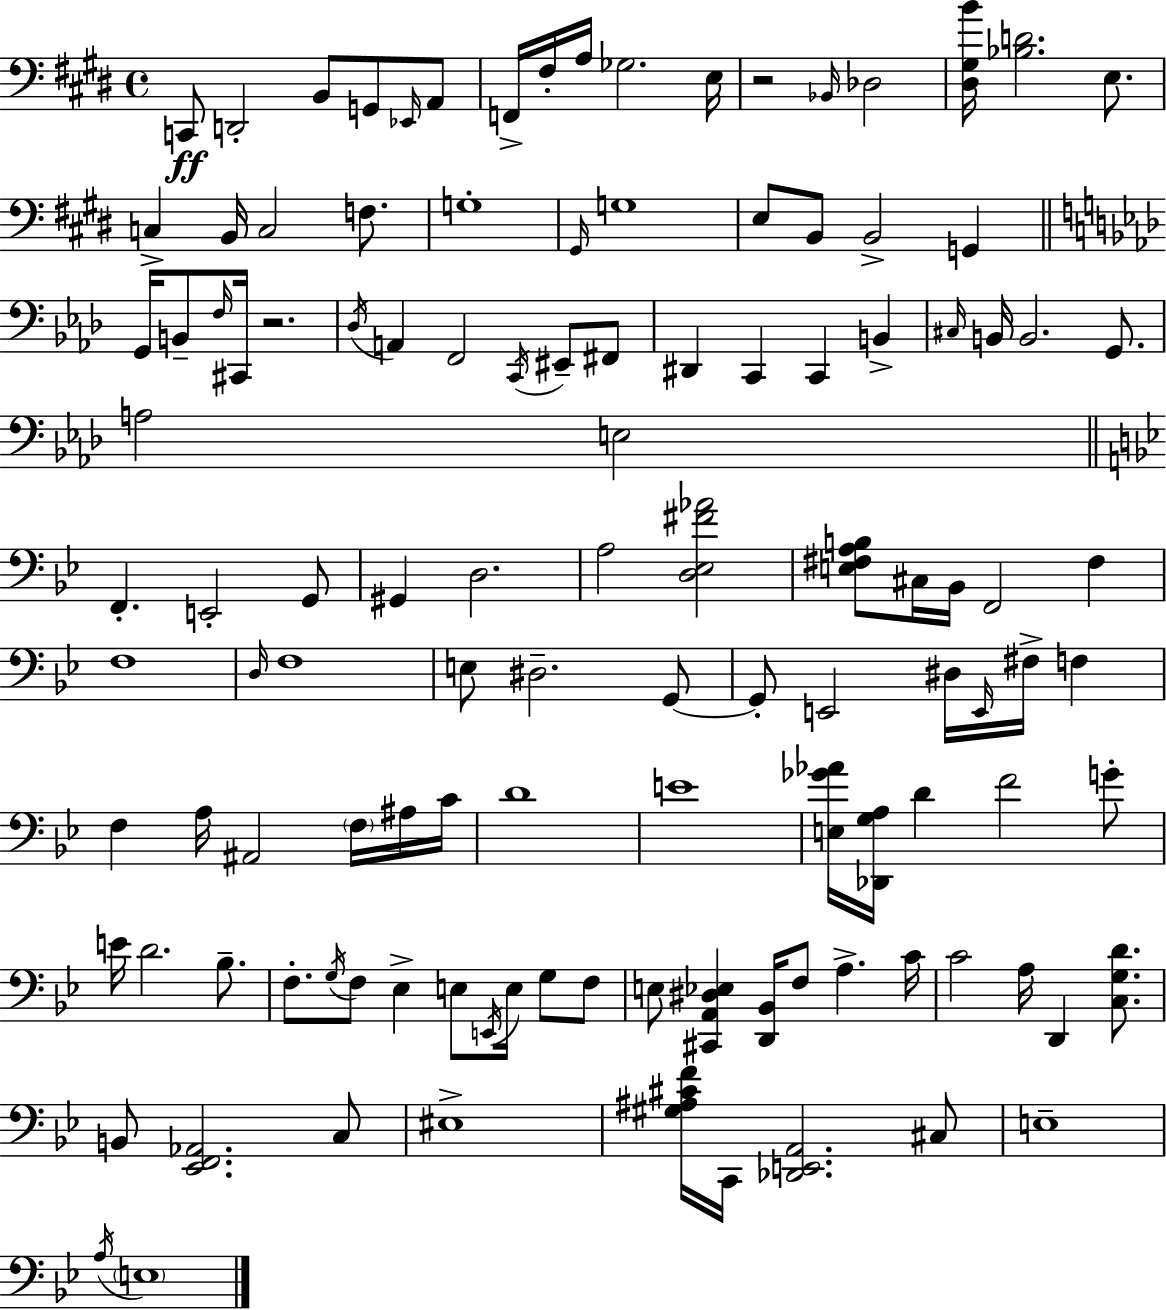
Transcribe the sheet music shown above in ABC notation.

X:1
T:
M:C
L:1/8
K:E clef=bass
!ff!=C,, .=D,,4 B,, =G,, {_E,,/2} A,, | !accent!=F,,/2 .^F,/2 A,/2 _G,6 E,/2 | z4 {_B,,/2} _D,4 | [D,G,B]/2 [_B,=D]6 E,3/2 |
!accent!=C,2 B,,/2 =C,4 =F,3/2 | .=G,8 | {G,,/2} =G,8 | E, B,, !accent!B,,4 =G,,2 ||
K:Ab clef=bass
G,,/2 !tenuto!=B,, {F,/2} ^C,,/2 z6 | {/D,/2} =A,,2 F,,4 {/C,,/2} !tenuto!^E,, ^F,, | ^D,,2 C,,2 C,,2 !accent!=B,,2 | {^C,/2} =B,,/2 =B,,6 G,,3/2 |
=A,4 =E,4 ||
K:Gm clef=bass
.F,,3 .=E,,4 G,, | ^G,,2 D,6 | A,4 [D,E,^F_A]4 | [=E,^F,A,=B,] ^C,/2 _B,,/2 =F,,4 ^F,2 |
F,8 | {D,/2} F,8 | =E, !tenuto!^D,6 G,,- | .G,, =E,,4 ^D,/2 {=E,,/2} !accent!^F,/2 =F,2 |
F,2 A,/2 ^A,,4 F,/2 ^A,/2 C/2 | D8 | =E8 | [=E,_G_A]/2 [_D,,=G,=A,]/2 =D2 F4 .=G |
=E/2 D6 !tenuto!B,3/2 | .F,3/2 {/G,/2} F, !accent!E,2 =E, {/=E,,/2} =E,/2 G, F, | =E, [^C,,A,,^D,_E,]2 [=D,,B,,]/2 F, !accent!A,3 =C/2 | C4 A,/2 D,,2 [C,G,D]3/2 |
=B,, [E,,F,,_A,,]6 C, | !accent!^E,8 | [^G,^A,^CF]/2 =C,,/2 [_D,,=E,,=A,,]6 ^C, | !tenuto!=E,8 |
{/A,/2} =E,8 |]